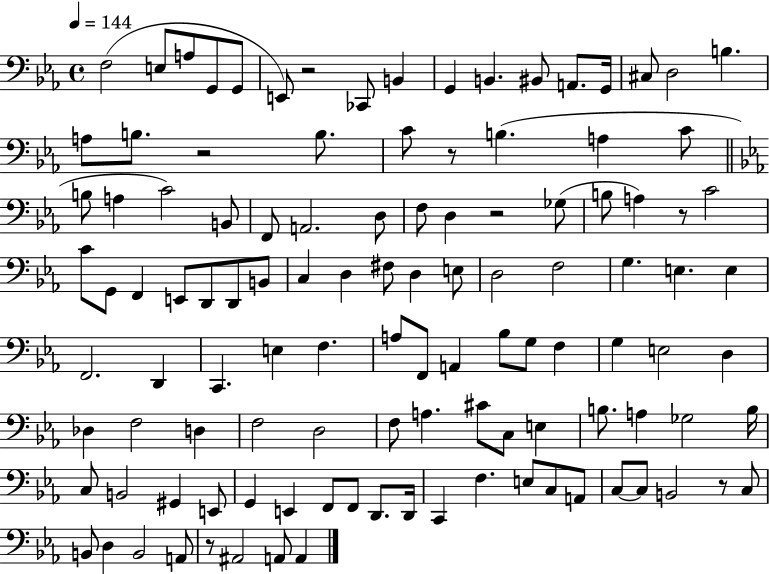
X:1
T:
M:C
L:1/8
Q:1/4=144
K:Eb clef=bass
(F,4 =E, =A, G,, G,, | =E,,) z4 _C,, =B,,2 | G,,2 =B,,3 ^B,, =A,,3/2 G,,/2 | ^C, D,4 =B,3 |
=A, =B,3/2 z4 =B,3/2 | C z (=B,3 =A,2 C ||
K:Eb clef=bass
=B, =A,2 C4) =B,, | F,, =A,,6 D, | F, D,2 z4 (_G, | =B, =A,2) z C4 |
C G,, F,,2 =E,, D,, D,, =B,, | C,2 D,2 ^F, D,2 =E, | D,4 F,4 | G,3 =E,3 =E,2 |
F,,6 D,,2 | C,,3 =E,2 F,3 | =A, F,, =A,,2 B, G, F,2 | G,2 =E,4 D,2 |
_D,2 F,4 =D,2 | F,4 D,4 | F, =A,3 ^C =C, =E,2 | =B,3/2 =A,2 _G,4 =B,/2 |
C, =B,,4 ^G,,2 =E,, | G,,2 =E,,2 F,, F,, D,,3/2 D,,/2 | C,,2 F,3 =E, C, =A,, | C,- C, =B,,4 z C, |
=B,, D,2 =B,,4 =A,, | z ^A,,4 =A,, =A,,2 |]